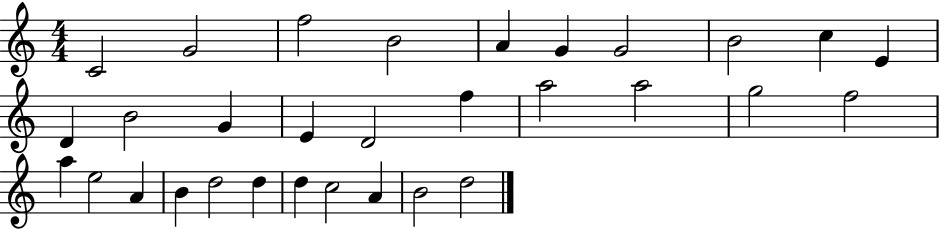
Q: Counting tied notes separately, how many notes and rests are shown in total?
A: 31